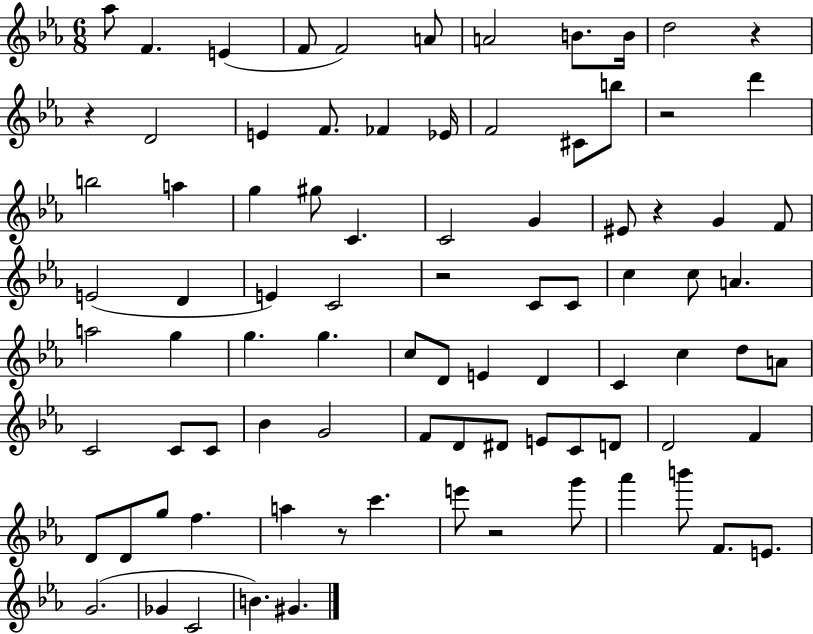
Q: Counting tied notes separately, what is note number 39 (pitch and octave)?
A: A5